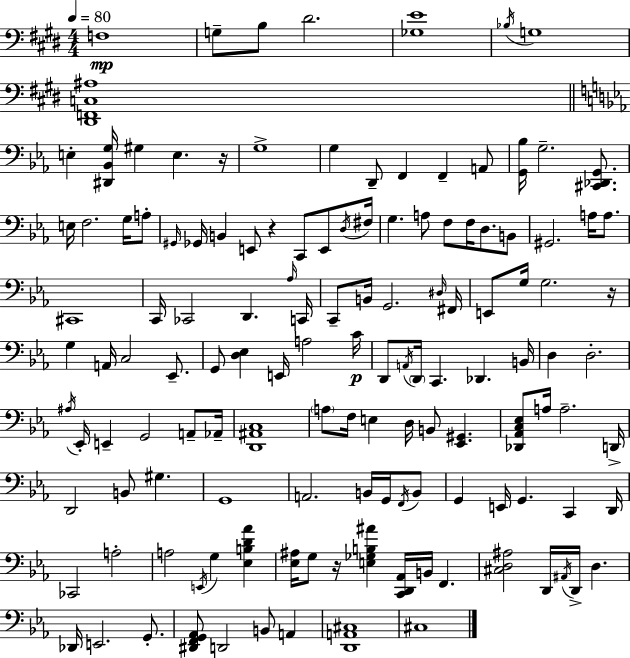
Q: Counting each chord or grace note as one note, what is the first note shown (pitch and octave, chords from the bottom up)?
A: F3